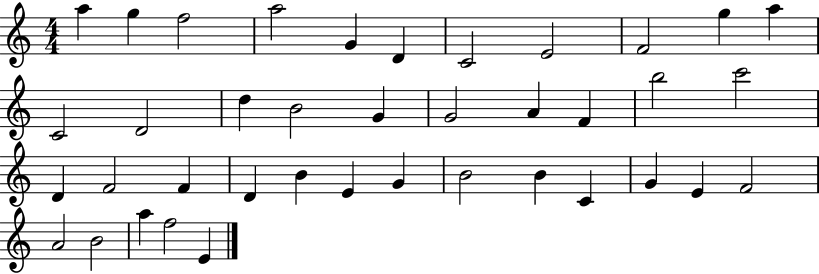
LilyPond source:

{
  \clef treble
  \numericTimeSignature
  \time 4/4
  \key c \major
  a''4 g''4 f''2 | a''2 g'4 d'4 | c'2 e'2 | f'2 g''4 a''4 | \break c'2 d'2 | d''4 b'2 g'4 | g'2 a'4 f'4 | b''2 c'''2 | \break d'4 f'2 f'4 | d'4 b'4 e'4 g'4 | b'2 b'4 c'4 | g'4 e'4 f'2 | \break a'2 b'2 | a''4 f''2 e'4 | \bar "|."
}